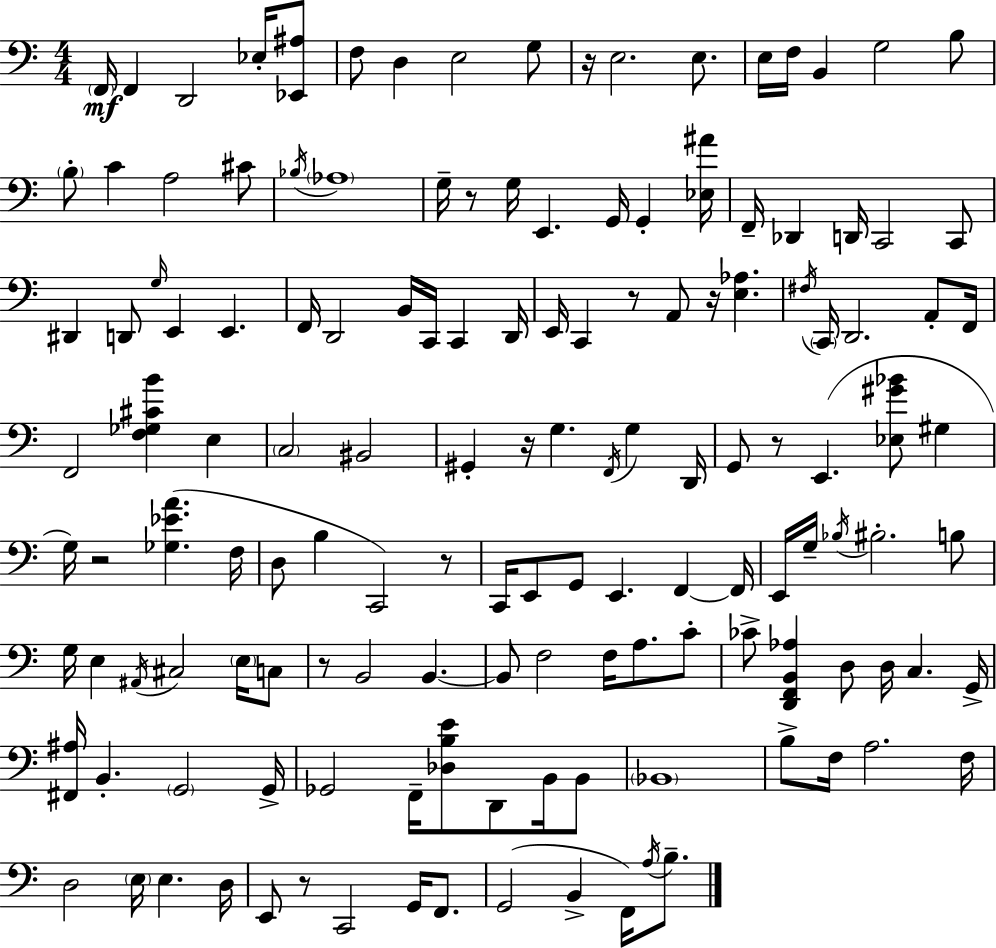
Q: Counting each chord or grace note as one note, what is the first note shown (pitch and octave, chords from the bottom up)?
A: F2